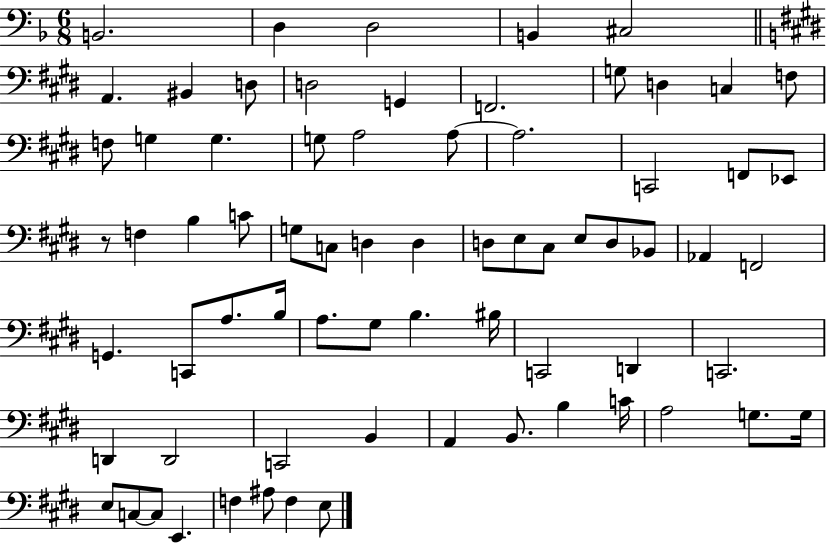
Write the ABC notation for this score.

X:1
T:
M:6/8
L:1/8
K:F clef=bass
=B,,6 | D,2 D,4 | =B,,2 ^C,4 ||
K:E clef=bass
A,,3 ^B,,2 =D, | =D,4 =G,,2 | =F,,6 | =G, =D,2 =C,2 =F, |
=F, =G,2 =G,3 | =G, A,4 A,- | A,6 | =C,,4 =F,, _E,, |
z =F,2 B,2 =C | =G, =C, =D,2 =D,2 | =D, E, C, E, =D, _B,, | _A,,2 =F,,4 |
=G,,3 =C,, A,3/2 B,/2 | A,3/2 G, B,3 ^B,/2 | =C,,4 =D,,2 | =C,,6 |
=D,,2 =D,,4 | =C,,4 B,,2 | A,,2 B,,3/2 B,2 =C/2 | A,4 =G,3/2 =G,/2 |
E, =C,- =C, E,,3 | =F,2 ^A, =F,2 E, |]